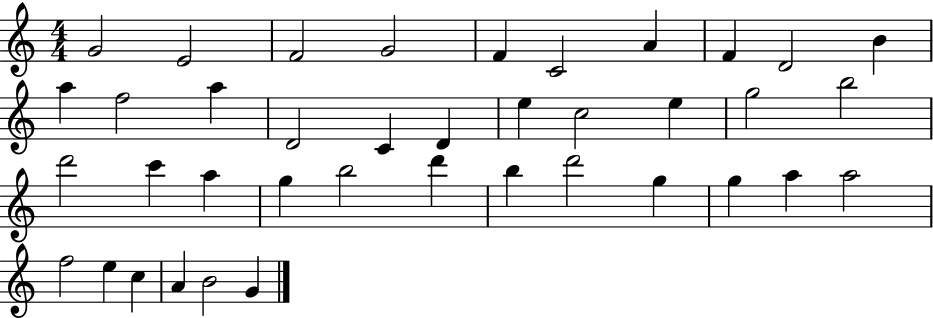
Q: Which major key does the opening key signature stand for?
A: C major